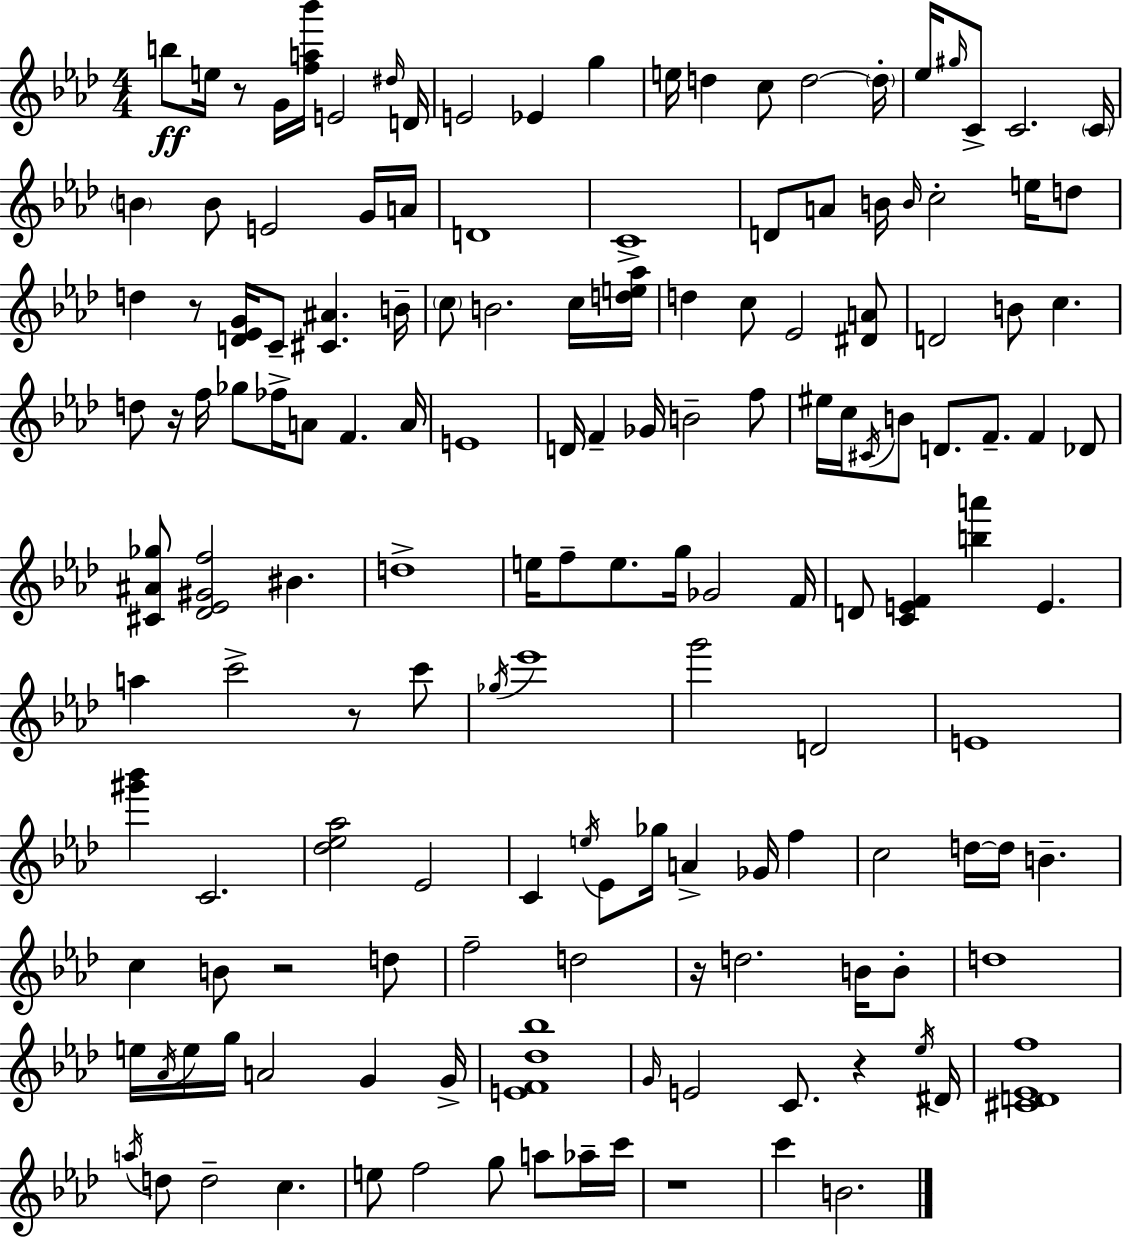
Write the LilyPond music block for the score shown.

{
  \clef treble
  \numericTimeSignature
  \time 4/4
  \key aes \major
  b''8\ff e''16 r8 g'16 <f'' a'' bes'''>16 e'2 \grace { dis''16 } d'16 | e'2 ees'4 g''4 | e''16 d''4 c''8 d''2~ \parenthesize d''16-. | ees''16 \grace { gis''16 } c'8-> c'2. \parenthesize c'16 | \break \parenthesize b'4 b'8 e'2 g'16 a'16 | d'1 | c'1-> | d'8 a'8 b'16 \grace { b'16 } c''2-. e''16 d''8 | \break d''4 r8 <d' ees' g'>16 c'8-- <cis' ais'>4. b'16-- | \parenthesize c''8 b'2. c''16 <d'' e'' aes''>16 | d''4 c''8 ees'2 <dis' a'>8 | d'2 b'8 c''4. | \break d''8 r16 f''16 ges''8 fes''16-> a'8 f'4. a'16 | e'1 | d'16 f'4-- ges'16 b'2-- f''8 | eis''16 c''16 \acciaccatura { cis'16 } b'8 d'8. f'8.-- f'4 des'8 | \break <cis' ais' ges''>8 <des' ees' gis' f''>2 bis'4. | d''1-> | e''16 f''8-- e''8. g''16 ges'2 f'16 | d'8 <c' e' f'>4 <b'' a'''>4 e'4. | \break a''4 c'''2-> r8 c'''8 | \acciaccatura { ges''16 } ees'''1 | g'''2 d'2 | e'1 | \break <gis''' bes'''>4 c'2. | <des'' ees'' aes''>2 ees'2 | c'4 \acciaccatura { e''16 } ees'8 ges''16 a'4-> ges'16 f''4 | c''2 d''16~ d''16 b'4.-- | \break c''4 b'8 r2 d''8 | f''2-- d''2 | r16 d''2. b'16 b'8-. | d''1 | \break e''16 \acciaccatura { aes'16 } e''16 g''16 a'2 g'4 g'16-> | <e' f' des'' bes''>1 | \grace { g'16 } e'2 c'8. r4 \acciaccatura { ees''16 } dis'16 | <cis' d' ees' f''>1 | \break \acciaccatura { a''16 } d''8 d''2-- c''4. | e''8 f''2 g''8 a''8 aes''16-- c'''16 | r1 | c'''4 b'2. | \break \bar "|."
}